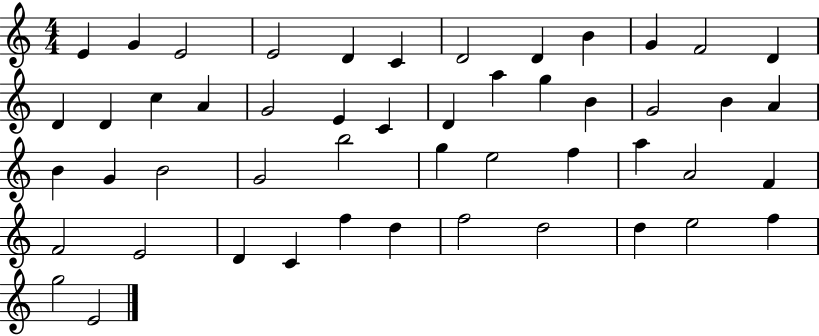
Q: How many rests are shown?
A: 0